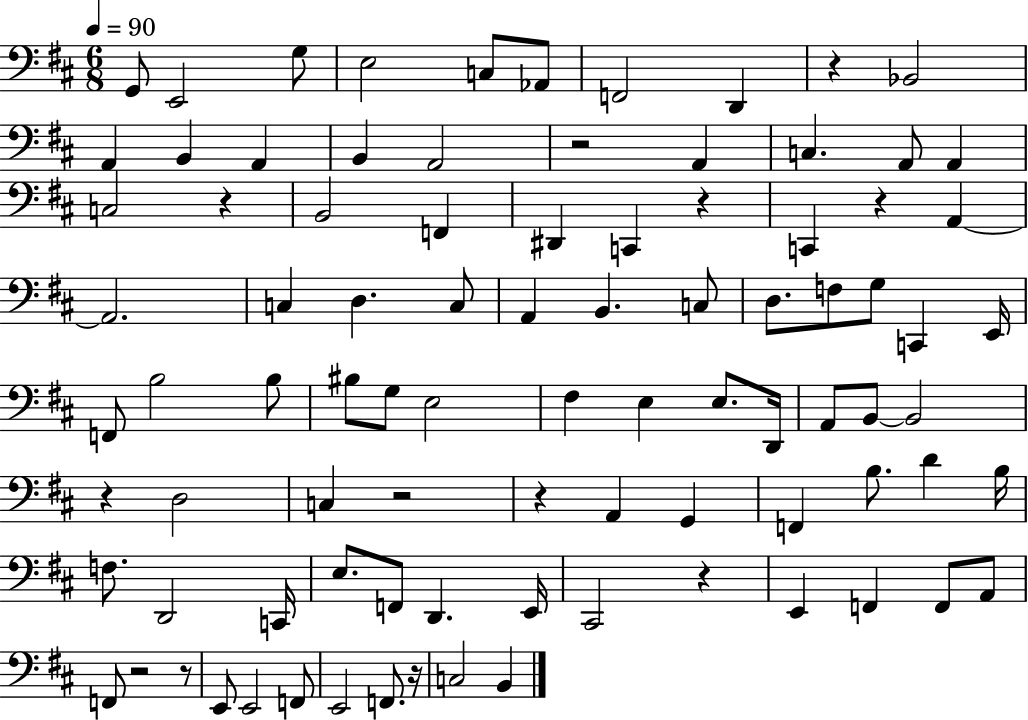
X:1
T:
M:6/8
L:1/8
Q:1/4=90
K:D clef=bass
G,, E,,4 G, | E,4 =C, _A,, | =F,,4 D,,2 | z2 _B,,4 |
A,,2 B,,2 A,,2 | B,,2 A,,4 | z4 A,,2 | =C,3 A,, A,,2 |
=C,4 z2 | B,,4 =F,,2 | ^D,,2 =C,,2 z2 | =C,,2 z2 A,,2- |
A,,6 | =C,2 D,3 =C, | A,,2 B,,3 =C, | D,3/2 =F, G, =C,,2 E,,/2 |
=F,, B,4 B, | ^B, G, E,4 | F,2 E,2 E,3/2 D,,/2 | A,, B,,- B,,4 |
z2 D,4 | =C,2 z4 | z2 A,,2 G,,2 | =F,,2 B,3/2 D2 B,/2 |
=F,3/2 D,,4 =C,,/2 | E,3/2 =F,, D,,3 E,,/2 | C,,4 z2 | E,,2 =F,,2 =F,, A,, |
=F,, z4 z | E,, E,,4 =F,, | E,,4 =F,,3/2 z/2 | =C,4 B,,2 |]